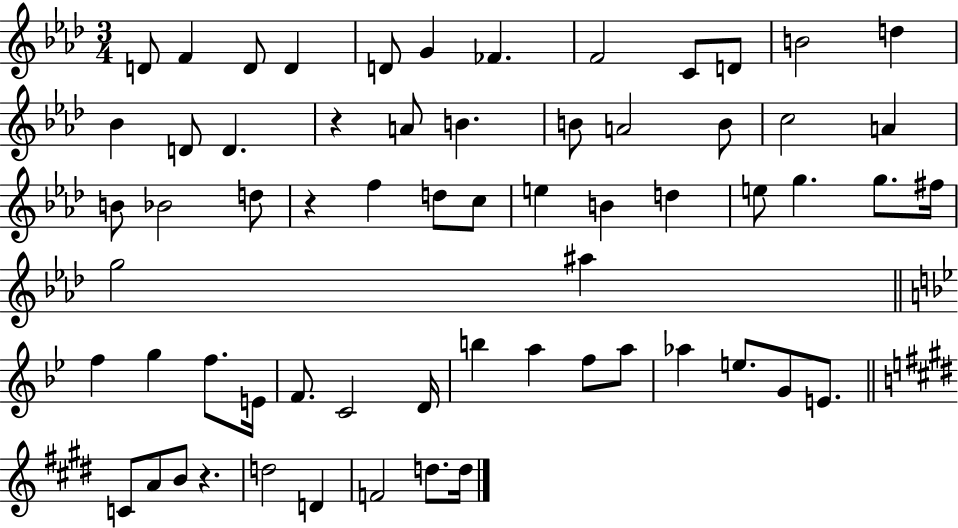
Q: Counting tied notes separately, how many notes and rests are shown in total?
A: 63